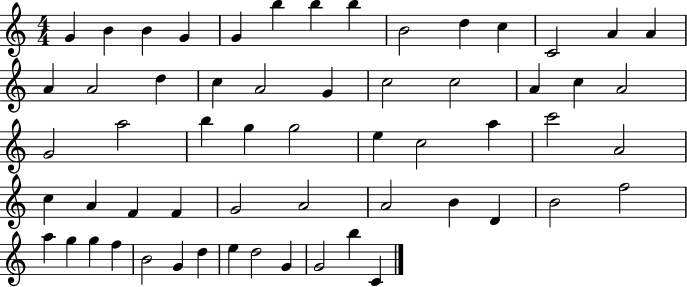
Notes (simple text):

G4/q B4/q B4/q G4/q G4/q B5/q B5/q B5/q B4/h D5/q C5/q C4/h A4/q A4/q A4/q A4/h D5/q C5/q A4/h G4/q C5/h C5/h A4/q C5/q A4/h G4/h A5/h B5/q G5/q G5/h E5/q C5/h A5/q C6/h A4/h C5/q A4/q F4/q F4/q G4/h A4/h A4/h B4/q D4/q B4/h F5/h A5/q G5/q G5/q F5/q B4/h G4/q D5/q E5/q D5/h G4/q G4/h B5/q C4/q